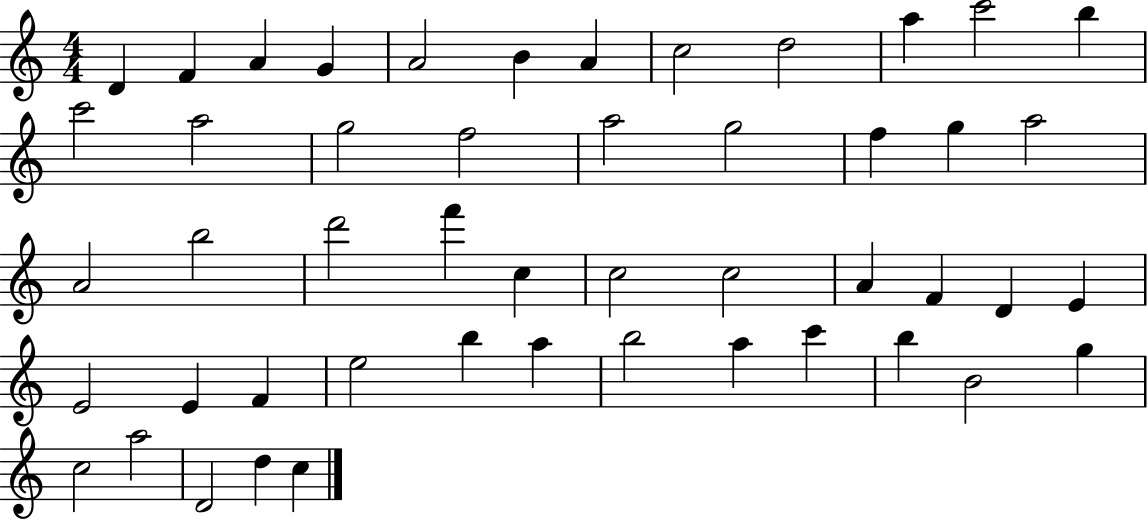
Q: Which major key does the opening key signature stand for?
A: C major